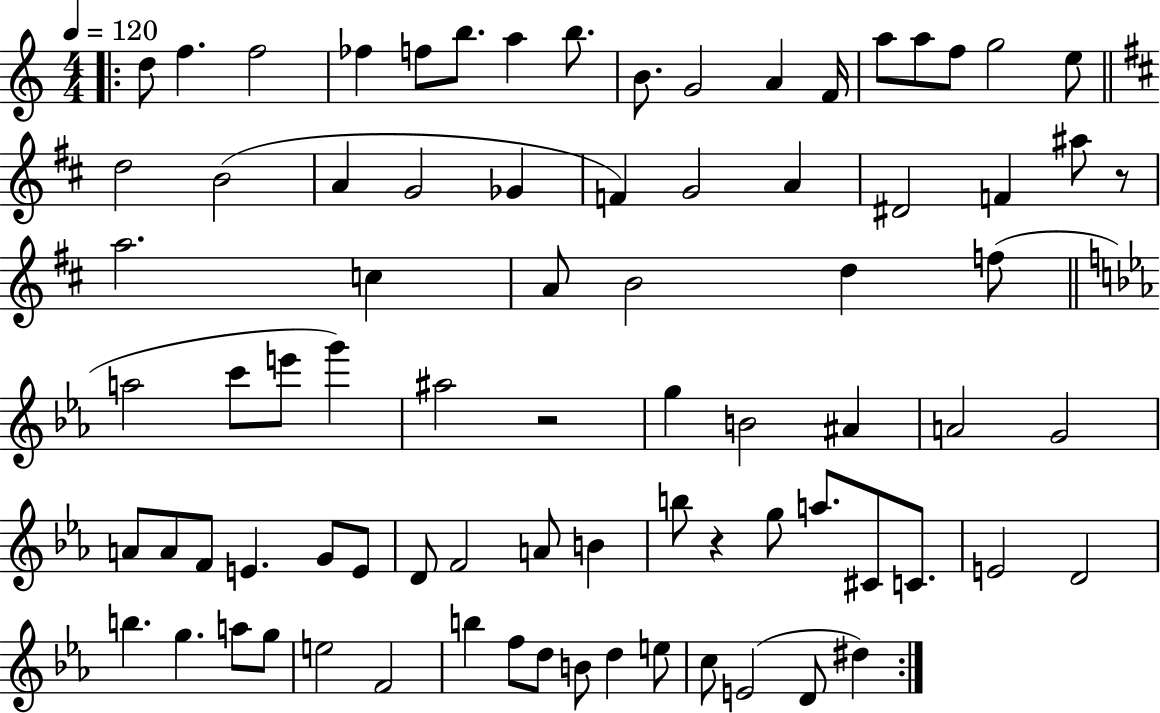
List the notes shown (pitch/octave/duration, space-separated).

D5/e F5/q. F5/h Fb5/q F5/e B5/e. A5/q B5/e. B4/e. G4/h A4/q F4/s A5/e A5/e F5/e G5/h E5/e D5/h B4/h A4/q G4/h Gb4/q F4/q G4/h A4/q D#4/h F4/q A#5/e R/e A5/h. C5/q A4/e B4/h D5/q F5/e A5/h C6/e E6/e G6/q A#5/h R/h G5/q B4/h A#4/q A4/h G4/h A4/e A4/e F4/e E4/q. G4/e E4/e D4/e F4/h A4/e B4/q B5/e R/q G5/e A5/e. C#4/e C4/e. E4/h D4/h B5/q. G5/q. A5/e G5/e E5/h F4/h B5/q F5/e D5/e B4/e D5/q E5/e C5/e E4/h D4/e D#5/q